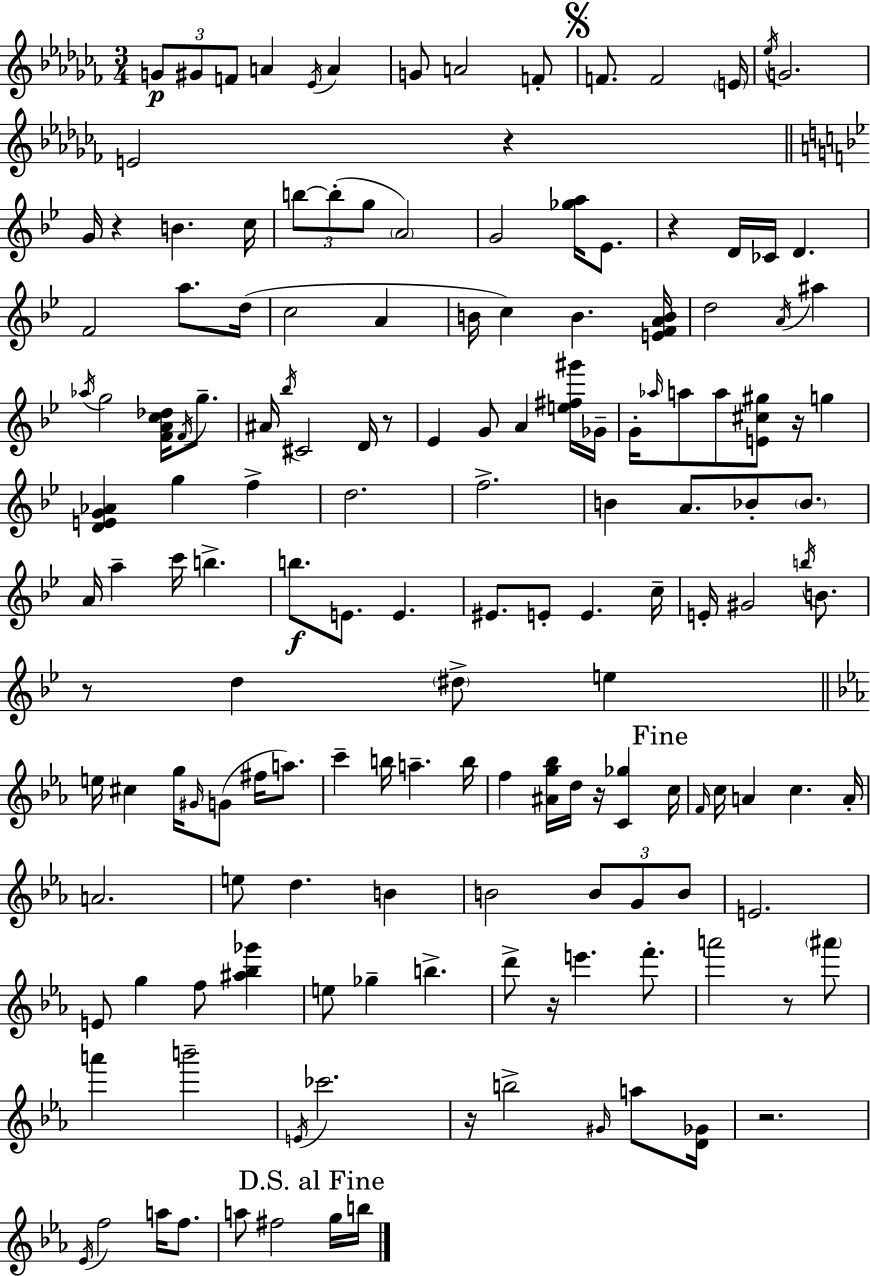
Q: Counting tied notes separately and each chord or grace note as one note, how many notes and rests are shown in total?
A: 156